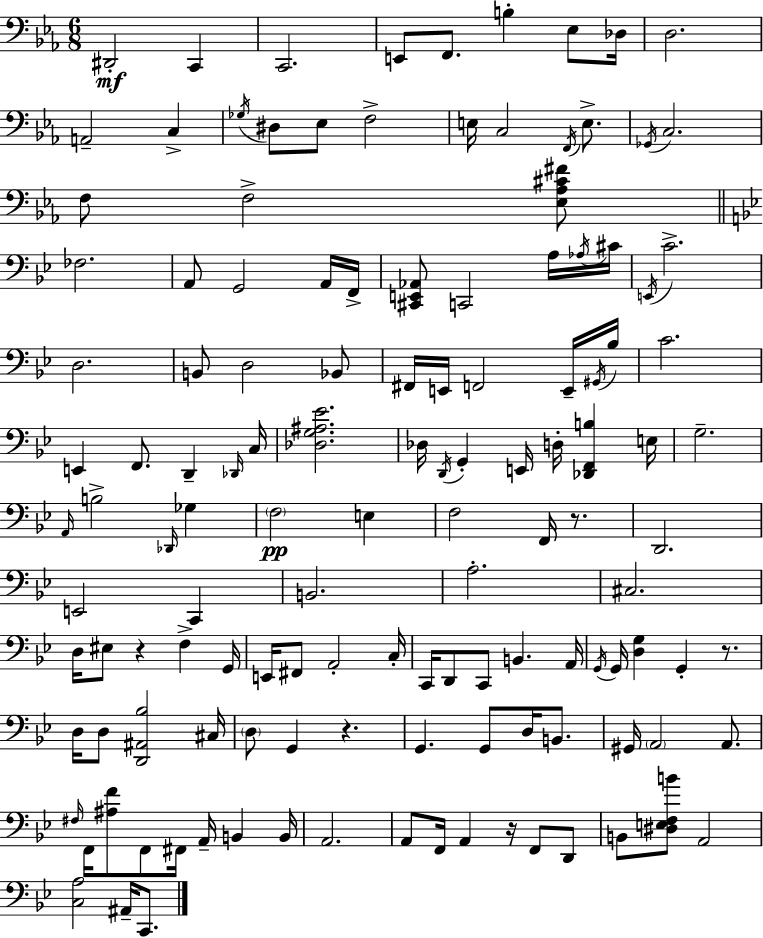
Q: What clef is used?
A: bass